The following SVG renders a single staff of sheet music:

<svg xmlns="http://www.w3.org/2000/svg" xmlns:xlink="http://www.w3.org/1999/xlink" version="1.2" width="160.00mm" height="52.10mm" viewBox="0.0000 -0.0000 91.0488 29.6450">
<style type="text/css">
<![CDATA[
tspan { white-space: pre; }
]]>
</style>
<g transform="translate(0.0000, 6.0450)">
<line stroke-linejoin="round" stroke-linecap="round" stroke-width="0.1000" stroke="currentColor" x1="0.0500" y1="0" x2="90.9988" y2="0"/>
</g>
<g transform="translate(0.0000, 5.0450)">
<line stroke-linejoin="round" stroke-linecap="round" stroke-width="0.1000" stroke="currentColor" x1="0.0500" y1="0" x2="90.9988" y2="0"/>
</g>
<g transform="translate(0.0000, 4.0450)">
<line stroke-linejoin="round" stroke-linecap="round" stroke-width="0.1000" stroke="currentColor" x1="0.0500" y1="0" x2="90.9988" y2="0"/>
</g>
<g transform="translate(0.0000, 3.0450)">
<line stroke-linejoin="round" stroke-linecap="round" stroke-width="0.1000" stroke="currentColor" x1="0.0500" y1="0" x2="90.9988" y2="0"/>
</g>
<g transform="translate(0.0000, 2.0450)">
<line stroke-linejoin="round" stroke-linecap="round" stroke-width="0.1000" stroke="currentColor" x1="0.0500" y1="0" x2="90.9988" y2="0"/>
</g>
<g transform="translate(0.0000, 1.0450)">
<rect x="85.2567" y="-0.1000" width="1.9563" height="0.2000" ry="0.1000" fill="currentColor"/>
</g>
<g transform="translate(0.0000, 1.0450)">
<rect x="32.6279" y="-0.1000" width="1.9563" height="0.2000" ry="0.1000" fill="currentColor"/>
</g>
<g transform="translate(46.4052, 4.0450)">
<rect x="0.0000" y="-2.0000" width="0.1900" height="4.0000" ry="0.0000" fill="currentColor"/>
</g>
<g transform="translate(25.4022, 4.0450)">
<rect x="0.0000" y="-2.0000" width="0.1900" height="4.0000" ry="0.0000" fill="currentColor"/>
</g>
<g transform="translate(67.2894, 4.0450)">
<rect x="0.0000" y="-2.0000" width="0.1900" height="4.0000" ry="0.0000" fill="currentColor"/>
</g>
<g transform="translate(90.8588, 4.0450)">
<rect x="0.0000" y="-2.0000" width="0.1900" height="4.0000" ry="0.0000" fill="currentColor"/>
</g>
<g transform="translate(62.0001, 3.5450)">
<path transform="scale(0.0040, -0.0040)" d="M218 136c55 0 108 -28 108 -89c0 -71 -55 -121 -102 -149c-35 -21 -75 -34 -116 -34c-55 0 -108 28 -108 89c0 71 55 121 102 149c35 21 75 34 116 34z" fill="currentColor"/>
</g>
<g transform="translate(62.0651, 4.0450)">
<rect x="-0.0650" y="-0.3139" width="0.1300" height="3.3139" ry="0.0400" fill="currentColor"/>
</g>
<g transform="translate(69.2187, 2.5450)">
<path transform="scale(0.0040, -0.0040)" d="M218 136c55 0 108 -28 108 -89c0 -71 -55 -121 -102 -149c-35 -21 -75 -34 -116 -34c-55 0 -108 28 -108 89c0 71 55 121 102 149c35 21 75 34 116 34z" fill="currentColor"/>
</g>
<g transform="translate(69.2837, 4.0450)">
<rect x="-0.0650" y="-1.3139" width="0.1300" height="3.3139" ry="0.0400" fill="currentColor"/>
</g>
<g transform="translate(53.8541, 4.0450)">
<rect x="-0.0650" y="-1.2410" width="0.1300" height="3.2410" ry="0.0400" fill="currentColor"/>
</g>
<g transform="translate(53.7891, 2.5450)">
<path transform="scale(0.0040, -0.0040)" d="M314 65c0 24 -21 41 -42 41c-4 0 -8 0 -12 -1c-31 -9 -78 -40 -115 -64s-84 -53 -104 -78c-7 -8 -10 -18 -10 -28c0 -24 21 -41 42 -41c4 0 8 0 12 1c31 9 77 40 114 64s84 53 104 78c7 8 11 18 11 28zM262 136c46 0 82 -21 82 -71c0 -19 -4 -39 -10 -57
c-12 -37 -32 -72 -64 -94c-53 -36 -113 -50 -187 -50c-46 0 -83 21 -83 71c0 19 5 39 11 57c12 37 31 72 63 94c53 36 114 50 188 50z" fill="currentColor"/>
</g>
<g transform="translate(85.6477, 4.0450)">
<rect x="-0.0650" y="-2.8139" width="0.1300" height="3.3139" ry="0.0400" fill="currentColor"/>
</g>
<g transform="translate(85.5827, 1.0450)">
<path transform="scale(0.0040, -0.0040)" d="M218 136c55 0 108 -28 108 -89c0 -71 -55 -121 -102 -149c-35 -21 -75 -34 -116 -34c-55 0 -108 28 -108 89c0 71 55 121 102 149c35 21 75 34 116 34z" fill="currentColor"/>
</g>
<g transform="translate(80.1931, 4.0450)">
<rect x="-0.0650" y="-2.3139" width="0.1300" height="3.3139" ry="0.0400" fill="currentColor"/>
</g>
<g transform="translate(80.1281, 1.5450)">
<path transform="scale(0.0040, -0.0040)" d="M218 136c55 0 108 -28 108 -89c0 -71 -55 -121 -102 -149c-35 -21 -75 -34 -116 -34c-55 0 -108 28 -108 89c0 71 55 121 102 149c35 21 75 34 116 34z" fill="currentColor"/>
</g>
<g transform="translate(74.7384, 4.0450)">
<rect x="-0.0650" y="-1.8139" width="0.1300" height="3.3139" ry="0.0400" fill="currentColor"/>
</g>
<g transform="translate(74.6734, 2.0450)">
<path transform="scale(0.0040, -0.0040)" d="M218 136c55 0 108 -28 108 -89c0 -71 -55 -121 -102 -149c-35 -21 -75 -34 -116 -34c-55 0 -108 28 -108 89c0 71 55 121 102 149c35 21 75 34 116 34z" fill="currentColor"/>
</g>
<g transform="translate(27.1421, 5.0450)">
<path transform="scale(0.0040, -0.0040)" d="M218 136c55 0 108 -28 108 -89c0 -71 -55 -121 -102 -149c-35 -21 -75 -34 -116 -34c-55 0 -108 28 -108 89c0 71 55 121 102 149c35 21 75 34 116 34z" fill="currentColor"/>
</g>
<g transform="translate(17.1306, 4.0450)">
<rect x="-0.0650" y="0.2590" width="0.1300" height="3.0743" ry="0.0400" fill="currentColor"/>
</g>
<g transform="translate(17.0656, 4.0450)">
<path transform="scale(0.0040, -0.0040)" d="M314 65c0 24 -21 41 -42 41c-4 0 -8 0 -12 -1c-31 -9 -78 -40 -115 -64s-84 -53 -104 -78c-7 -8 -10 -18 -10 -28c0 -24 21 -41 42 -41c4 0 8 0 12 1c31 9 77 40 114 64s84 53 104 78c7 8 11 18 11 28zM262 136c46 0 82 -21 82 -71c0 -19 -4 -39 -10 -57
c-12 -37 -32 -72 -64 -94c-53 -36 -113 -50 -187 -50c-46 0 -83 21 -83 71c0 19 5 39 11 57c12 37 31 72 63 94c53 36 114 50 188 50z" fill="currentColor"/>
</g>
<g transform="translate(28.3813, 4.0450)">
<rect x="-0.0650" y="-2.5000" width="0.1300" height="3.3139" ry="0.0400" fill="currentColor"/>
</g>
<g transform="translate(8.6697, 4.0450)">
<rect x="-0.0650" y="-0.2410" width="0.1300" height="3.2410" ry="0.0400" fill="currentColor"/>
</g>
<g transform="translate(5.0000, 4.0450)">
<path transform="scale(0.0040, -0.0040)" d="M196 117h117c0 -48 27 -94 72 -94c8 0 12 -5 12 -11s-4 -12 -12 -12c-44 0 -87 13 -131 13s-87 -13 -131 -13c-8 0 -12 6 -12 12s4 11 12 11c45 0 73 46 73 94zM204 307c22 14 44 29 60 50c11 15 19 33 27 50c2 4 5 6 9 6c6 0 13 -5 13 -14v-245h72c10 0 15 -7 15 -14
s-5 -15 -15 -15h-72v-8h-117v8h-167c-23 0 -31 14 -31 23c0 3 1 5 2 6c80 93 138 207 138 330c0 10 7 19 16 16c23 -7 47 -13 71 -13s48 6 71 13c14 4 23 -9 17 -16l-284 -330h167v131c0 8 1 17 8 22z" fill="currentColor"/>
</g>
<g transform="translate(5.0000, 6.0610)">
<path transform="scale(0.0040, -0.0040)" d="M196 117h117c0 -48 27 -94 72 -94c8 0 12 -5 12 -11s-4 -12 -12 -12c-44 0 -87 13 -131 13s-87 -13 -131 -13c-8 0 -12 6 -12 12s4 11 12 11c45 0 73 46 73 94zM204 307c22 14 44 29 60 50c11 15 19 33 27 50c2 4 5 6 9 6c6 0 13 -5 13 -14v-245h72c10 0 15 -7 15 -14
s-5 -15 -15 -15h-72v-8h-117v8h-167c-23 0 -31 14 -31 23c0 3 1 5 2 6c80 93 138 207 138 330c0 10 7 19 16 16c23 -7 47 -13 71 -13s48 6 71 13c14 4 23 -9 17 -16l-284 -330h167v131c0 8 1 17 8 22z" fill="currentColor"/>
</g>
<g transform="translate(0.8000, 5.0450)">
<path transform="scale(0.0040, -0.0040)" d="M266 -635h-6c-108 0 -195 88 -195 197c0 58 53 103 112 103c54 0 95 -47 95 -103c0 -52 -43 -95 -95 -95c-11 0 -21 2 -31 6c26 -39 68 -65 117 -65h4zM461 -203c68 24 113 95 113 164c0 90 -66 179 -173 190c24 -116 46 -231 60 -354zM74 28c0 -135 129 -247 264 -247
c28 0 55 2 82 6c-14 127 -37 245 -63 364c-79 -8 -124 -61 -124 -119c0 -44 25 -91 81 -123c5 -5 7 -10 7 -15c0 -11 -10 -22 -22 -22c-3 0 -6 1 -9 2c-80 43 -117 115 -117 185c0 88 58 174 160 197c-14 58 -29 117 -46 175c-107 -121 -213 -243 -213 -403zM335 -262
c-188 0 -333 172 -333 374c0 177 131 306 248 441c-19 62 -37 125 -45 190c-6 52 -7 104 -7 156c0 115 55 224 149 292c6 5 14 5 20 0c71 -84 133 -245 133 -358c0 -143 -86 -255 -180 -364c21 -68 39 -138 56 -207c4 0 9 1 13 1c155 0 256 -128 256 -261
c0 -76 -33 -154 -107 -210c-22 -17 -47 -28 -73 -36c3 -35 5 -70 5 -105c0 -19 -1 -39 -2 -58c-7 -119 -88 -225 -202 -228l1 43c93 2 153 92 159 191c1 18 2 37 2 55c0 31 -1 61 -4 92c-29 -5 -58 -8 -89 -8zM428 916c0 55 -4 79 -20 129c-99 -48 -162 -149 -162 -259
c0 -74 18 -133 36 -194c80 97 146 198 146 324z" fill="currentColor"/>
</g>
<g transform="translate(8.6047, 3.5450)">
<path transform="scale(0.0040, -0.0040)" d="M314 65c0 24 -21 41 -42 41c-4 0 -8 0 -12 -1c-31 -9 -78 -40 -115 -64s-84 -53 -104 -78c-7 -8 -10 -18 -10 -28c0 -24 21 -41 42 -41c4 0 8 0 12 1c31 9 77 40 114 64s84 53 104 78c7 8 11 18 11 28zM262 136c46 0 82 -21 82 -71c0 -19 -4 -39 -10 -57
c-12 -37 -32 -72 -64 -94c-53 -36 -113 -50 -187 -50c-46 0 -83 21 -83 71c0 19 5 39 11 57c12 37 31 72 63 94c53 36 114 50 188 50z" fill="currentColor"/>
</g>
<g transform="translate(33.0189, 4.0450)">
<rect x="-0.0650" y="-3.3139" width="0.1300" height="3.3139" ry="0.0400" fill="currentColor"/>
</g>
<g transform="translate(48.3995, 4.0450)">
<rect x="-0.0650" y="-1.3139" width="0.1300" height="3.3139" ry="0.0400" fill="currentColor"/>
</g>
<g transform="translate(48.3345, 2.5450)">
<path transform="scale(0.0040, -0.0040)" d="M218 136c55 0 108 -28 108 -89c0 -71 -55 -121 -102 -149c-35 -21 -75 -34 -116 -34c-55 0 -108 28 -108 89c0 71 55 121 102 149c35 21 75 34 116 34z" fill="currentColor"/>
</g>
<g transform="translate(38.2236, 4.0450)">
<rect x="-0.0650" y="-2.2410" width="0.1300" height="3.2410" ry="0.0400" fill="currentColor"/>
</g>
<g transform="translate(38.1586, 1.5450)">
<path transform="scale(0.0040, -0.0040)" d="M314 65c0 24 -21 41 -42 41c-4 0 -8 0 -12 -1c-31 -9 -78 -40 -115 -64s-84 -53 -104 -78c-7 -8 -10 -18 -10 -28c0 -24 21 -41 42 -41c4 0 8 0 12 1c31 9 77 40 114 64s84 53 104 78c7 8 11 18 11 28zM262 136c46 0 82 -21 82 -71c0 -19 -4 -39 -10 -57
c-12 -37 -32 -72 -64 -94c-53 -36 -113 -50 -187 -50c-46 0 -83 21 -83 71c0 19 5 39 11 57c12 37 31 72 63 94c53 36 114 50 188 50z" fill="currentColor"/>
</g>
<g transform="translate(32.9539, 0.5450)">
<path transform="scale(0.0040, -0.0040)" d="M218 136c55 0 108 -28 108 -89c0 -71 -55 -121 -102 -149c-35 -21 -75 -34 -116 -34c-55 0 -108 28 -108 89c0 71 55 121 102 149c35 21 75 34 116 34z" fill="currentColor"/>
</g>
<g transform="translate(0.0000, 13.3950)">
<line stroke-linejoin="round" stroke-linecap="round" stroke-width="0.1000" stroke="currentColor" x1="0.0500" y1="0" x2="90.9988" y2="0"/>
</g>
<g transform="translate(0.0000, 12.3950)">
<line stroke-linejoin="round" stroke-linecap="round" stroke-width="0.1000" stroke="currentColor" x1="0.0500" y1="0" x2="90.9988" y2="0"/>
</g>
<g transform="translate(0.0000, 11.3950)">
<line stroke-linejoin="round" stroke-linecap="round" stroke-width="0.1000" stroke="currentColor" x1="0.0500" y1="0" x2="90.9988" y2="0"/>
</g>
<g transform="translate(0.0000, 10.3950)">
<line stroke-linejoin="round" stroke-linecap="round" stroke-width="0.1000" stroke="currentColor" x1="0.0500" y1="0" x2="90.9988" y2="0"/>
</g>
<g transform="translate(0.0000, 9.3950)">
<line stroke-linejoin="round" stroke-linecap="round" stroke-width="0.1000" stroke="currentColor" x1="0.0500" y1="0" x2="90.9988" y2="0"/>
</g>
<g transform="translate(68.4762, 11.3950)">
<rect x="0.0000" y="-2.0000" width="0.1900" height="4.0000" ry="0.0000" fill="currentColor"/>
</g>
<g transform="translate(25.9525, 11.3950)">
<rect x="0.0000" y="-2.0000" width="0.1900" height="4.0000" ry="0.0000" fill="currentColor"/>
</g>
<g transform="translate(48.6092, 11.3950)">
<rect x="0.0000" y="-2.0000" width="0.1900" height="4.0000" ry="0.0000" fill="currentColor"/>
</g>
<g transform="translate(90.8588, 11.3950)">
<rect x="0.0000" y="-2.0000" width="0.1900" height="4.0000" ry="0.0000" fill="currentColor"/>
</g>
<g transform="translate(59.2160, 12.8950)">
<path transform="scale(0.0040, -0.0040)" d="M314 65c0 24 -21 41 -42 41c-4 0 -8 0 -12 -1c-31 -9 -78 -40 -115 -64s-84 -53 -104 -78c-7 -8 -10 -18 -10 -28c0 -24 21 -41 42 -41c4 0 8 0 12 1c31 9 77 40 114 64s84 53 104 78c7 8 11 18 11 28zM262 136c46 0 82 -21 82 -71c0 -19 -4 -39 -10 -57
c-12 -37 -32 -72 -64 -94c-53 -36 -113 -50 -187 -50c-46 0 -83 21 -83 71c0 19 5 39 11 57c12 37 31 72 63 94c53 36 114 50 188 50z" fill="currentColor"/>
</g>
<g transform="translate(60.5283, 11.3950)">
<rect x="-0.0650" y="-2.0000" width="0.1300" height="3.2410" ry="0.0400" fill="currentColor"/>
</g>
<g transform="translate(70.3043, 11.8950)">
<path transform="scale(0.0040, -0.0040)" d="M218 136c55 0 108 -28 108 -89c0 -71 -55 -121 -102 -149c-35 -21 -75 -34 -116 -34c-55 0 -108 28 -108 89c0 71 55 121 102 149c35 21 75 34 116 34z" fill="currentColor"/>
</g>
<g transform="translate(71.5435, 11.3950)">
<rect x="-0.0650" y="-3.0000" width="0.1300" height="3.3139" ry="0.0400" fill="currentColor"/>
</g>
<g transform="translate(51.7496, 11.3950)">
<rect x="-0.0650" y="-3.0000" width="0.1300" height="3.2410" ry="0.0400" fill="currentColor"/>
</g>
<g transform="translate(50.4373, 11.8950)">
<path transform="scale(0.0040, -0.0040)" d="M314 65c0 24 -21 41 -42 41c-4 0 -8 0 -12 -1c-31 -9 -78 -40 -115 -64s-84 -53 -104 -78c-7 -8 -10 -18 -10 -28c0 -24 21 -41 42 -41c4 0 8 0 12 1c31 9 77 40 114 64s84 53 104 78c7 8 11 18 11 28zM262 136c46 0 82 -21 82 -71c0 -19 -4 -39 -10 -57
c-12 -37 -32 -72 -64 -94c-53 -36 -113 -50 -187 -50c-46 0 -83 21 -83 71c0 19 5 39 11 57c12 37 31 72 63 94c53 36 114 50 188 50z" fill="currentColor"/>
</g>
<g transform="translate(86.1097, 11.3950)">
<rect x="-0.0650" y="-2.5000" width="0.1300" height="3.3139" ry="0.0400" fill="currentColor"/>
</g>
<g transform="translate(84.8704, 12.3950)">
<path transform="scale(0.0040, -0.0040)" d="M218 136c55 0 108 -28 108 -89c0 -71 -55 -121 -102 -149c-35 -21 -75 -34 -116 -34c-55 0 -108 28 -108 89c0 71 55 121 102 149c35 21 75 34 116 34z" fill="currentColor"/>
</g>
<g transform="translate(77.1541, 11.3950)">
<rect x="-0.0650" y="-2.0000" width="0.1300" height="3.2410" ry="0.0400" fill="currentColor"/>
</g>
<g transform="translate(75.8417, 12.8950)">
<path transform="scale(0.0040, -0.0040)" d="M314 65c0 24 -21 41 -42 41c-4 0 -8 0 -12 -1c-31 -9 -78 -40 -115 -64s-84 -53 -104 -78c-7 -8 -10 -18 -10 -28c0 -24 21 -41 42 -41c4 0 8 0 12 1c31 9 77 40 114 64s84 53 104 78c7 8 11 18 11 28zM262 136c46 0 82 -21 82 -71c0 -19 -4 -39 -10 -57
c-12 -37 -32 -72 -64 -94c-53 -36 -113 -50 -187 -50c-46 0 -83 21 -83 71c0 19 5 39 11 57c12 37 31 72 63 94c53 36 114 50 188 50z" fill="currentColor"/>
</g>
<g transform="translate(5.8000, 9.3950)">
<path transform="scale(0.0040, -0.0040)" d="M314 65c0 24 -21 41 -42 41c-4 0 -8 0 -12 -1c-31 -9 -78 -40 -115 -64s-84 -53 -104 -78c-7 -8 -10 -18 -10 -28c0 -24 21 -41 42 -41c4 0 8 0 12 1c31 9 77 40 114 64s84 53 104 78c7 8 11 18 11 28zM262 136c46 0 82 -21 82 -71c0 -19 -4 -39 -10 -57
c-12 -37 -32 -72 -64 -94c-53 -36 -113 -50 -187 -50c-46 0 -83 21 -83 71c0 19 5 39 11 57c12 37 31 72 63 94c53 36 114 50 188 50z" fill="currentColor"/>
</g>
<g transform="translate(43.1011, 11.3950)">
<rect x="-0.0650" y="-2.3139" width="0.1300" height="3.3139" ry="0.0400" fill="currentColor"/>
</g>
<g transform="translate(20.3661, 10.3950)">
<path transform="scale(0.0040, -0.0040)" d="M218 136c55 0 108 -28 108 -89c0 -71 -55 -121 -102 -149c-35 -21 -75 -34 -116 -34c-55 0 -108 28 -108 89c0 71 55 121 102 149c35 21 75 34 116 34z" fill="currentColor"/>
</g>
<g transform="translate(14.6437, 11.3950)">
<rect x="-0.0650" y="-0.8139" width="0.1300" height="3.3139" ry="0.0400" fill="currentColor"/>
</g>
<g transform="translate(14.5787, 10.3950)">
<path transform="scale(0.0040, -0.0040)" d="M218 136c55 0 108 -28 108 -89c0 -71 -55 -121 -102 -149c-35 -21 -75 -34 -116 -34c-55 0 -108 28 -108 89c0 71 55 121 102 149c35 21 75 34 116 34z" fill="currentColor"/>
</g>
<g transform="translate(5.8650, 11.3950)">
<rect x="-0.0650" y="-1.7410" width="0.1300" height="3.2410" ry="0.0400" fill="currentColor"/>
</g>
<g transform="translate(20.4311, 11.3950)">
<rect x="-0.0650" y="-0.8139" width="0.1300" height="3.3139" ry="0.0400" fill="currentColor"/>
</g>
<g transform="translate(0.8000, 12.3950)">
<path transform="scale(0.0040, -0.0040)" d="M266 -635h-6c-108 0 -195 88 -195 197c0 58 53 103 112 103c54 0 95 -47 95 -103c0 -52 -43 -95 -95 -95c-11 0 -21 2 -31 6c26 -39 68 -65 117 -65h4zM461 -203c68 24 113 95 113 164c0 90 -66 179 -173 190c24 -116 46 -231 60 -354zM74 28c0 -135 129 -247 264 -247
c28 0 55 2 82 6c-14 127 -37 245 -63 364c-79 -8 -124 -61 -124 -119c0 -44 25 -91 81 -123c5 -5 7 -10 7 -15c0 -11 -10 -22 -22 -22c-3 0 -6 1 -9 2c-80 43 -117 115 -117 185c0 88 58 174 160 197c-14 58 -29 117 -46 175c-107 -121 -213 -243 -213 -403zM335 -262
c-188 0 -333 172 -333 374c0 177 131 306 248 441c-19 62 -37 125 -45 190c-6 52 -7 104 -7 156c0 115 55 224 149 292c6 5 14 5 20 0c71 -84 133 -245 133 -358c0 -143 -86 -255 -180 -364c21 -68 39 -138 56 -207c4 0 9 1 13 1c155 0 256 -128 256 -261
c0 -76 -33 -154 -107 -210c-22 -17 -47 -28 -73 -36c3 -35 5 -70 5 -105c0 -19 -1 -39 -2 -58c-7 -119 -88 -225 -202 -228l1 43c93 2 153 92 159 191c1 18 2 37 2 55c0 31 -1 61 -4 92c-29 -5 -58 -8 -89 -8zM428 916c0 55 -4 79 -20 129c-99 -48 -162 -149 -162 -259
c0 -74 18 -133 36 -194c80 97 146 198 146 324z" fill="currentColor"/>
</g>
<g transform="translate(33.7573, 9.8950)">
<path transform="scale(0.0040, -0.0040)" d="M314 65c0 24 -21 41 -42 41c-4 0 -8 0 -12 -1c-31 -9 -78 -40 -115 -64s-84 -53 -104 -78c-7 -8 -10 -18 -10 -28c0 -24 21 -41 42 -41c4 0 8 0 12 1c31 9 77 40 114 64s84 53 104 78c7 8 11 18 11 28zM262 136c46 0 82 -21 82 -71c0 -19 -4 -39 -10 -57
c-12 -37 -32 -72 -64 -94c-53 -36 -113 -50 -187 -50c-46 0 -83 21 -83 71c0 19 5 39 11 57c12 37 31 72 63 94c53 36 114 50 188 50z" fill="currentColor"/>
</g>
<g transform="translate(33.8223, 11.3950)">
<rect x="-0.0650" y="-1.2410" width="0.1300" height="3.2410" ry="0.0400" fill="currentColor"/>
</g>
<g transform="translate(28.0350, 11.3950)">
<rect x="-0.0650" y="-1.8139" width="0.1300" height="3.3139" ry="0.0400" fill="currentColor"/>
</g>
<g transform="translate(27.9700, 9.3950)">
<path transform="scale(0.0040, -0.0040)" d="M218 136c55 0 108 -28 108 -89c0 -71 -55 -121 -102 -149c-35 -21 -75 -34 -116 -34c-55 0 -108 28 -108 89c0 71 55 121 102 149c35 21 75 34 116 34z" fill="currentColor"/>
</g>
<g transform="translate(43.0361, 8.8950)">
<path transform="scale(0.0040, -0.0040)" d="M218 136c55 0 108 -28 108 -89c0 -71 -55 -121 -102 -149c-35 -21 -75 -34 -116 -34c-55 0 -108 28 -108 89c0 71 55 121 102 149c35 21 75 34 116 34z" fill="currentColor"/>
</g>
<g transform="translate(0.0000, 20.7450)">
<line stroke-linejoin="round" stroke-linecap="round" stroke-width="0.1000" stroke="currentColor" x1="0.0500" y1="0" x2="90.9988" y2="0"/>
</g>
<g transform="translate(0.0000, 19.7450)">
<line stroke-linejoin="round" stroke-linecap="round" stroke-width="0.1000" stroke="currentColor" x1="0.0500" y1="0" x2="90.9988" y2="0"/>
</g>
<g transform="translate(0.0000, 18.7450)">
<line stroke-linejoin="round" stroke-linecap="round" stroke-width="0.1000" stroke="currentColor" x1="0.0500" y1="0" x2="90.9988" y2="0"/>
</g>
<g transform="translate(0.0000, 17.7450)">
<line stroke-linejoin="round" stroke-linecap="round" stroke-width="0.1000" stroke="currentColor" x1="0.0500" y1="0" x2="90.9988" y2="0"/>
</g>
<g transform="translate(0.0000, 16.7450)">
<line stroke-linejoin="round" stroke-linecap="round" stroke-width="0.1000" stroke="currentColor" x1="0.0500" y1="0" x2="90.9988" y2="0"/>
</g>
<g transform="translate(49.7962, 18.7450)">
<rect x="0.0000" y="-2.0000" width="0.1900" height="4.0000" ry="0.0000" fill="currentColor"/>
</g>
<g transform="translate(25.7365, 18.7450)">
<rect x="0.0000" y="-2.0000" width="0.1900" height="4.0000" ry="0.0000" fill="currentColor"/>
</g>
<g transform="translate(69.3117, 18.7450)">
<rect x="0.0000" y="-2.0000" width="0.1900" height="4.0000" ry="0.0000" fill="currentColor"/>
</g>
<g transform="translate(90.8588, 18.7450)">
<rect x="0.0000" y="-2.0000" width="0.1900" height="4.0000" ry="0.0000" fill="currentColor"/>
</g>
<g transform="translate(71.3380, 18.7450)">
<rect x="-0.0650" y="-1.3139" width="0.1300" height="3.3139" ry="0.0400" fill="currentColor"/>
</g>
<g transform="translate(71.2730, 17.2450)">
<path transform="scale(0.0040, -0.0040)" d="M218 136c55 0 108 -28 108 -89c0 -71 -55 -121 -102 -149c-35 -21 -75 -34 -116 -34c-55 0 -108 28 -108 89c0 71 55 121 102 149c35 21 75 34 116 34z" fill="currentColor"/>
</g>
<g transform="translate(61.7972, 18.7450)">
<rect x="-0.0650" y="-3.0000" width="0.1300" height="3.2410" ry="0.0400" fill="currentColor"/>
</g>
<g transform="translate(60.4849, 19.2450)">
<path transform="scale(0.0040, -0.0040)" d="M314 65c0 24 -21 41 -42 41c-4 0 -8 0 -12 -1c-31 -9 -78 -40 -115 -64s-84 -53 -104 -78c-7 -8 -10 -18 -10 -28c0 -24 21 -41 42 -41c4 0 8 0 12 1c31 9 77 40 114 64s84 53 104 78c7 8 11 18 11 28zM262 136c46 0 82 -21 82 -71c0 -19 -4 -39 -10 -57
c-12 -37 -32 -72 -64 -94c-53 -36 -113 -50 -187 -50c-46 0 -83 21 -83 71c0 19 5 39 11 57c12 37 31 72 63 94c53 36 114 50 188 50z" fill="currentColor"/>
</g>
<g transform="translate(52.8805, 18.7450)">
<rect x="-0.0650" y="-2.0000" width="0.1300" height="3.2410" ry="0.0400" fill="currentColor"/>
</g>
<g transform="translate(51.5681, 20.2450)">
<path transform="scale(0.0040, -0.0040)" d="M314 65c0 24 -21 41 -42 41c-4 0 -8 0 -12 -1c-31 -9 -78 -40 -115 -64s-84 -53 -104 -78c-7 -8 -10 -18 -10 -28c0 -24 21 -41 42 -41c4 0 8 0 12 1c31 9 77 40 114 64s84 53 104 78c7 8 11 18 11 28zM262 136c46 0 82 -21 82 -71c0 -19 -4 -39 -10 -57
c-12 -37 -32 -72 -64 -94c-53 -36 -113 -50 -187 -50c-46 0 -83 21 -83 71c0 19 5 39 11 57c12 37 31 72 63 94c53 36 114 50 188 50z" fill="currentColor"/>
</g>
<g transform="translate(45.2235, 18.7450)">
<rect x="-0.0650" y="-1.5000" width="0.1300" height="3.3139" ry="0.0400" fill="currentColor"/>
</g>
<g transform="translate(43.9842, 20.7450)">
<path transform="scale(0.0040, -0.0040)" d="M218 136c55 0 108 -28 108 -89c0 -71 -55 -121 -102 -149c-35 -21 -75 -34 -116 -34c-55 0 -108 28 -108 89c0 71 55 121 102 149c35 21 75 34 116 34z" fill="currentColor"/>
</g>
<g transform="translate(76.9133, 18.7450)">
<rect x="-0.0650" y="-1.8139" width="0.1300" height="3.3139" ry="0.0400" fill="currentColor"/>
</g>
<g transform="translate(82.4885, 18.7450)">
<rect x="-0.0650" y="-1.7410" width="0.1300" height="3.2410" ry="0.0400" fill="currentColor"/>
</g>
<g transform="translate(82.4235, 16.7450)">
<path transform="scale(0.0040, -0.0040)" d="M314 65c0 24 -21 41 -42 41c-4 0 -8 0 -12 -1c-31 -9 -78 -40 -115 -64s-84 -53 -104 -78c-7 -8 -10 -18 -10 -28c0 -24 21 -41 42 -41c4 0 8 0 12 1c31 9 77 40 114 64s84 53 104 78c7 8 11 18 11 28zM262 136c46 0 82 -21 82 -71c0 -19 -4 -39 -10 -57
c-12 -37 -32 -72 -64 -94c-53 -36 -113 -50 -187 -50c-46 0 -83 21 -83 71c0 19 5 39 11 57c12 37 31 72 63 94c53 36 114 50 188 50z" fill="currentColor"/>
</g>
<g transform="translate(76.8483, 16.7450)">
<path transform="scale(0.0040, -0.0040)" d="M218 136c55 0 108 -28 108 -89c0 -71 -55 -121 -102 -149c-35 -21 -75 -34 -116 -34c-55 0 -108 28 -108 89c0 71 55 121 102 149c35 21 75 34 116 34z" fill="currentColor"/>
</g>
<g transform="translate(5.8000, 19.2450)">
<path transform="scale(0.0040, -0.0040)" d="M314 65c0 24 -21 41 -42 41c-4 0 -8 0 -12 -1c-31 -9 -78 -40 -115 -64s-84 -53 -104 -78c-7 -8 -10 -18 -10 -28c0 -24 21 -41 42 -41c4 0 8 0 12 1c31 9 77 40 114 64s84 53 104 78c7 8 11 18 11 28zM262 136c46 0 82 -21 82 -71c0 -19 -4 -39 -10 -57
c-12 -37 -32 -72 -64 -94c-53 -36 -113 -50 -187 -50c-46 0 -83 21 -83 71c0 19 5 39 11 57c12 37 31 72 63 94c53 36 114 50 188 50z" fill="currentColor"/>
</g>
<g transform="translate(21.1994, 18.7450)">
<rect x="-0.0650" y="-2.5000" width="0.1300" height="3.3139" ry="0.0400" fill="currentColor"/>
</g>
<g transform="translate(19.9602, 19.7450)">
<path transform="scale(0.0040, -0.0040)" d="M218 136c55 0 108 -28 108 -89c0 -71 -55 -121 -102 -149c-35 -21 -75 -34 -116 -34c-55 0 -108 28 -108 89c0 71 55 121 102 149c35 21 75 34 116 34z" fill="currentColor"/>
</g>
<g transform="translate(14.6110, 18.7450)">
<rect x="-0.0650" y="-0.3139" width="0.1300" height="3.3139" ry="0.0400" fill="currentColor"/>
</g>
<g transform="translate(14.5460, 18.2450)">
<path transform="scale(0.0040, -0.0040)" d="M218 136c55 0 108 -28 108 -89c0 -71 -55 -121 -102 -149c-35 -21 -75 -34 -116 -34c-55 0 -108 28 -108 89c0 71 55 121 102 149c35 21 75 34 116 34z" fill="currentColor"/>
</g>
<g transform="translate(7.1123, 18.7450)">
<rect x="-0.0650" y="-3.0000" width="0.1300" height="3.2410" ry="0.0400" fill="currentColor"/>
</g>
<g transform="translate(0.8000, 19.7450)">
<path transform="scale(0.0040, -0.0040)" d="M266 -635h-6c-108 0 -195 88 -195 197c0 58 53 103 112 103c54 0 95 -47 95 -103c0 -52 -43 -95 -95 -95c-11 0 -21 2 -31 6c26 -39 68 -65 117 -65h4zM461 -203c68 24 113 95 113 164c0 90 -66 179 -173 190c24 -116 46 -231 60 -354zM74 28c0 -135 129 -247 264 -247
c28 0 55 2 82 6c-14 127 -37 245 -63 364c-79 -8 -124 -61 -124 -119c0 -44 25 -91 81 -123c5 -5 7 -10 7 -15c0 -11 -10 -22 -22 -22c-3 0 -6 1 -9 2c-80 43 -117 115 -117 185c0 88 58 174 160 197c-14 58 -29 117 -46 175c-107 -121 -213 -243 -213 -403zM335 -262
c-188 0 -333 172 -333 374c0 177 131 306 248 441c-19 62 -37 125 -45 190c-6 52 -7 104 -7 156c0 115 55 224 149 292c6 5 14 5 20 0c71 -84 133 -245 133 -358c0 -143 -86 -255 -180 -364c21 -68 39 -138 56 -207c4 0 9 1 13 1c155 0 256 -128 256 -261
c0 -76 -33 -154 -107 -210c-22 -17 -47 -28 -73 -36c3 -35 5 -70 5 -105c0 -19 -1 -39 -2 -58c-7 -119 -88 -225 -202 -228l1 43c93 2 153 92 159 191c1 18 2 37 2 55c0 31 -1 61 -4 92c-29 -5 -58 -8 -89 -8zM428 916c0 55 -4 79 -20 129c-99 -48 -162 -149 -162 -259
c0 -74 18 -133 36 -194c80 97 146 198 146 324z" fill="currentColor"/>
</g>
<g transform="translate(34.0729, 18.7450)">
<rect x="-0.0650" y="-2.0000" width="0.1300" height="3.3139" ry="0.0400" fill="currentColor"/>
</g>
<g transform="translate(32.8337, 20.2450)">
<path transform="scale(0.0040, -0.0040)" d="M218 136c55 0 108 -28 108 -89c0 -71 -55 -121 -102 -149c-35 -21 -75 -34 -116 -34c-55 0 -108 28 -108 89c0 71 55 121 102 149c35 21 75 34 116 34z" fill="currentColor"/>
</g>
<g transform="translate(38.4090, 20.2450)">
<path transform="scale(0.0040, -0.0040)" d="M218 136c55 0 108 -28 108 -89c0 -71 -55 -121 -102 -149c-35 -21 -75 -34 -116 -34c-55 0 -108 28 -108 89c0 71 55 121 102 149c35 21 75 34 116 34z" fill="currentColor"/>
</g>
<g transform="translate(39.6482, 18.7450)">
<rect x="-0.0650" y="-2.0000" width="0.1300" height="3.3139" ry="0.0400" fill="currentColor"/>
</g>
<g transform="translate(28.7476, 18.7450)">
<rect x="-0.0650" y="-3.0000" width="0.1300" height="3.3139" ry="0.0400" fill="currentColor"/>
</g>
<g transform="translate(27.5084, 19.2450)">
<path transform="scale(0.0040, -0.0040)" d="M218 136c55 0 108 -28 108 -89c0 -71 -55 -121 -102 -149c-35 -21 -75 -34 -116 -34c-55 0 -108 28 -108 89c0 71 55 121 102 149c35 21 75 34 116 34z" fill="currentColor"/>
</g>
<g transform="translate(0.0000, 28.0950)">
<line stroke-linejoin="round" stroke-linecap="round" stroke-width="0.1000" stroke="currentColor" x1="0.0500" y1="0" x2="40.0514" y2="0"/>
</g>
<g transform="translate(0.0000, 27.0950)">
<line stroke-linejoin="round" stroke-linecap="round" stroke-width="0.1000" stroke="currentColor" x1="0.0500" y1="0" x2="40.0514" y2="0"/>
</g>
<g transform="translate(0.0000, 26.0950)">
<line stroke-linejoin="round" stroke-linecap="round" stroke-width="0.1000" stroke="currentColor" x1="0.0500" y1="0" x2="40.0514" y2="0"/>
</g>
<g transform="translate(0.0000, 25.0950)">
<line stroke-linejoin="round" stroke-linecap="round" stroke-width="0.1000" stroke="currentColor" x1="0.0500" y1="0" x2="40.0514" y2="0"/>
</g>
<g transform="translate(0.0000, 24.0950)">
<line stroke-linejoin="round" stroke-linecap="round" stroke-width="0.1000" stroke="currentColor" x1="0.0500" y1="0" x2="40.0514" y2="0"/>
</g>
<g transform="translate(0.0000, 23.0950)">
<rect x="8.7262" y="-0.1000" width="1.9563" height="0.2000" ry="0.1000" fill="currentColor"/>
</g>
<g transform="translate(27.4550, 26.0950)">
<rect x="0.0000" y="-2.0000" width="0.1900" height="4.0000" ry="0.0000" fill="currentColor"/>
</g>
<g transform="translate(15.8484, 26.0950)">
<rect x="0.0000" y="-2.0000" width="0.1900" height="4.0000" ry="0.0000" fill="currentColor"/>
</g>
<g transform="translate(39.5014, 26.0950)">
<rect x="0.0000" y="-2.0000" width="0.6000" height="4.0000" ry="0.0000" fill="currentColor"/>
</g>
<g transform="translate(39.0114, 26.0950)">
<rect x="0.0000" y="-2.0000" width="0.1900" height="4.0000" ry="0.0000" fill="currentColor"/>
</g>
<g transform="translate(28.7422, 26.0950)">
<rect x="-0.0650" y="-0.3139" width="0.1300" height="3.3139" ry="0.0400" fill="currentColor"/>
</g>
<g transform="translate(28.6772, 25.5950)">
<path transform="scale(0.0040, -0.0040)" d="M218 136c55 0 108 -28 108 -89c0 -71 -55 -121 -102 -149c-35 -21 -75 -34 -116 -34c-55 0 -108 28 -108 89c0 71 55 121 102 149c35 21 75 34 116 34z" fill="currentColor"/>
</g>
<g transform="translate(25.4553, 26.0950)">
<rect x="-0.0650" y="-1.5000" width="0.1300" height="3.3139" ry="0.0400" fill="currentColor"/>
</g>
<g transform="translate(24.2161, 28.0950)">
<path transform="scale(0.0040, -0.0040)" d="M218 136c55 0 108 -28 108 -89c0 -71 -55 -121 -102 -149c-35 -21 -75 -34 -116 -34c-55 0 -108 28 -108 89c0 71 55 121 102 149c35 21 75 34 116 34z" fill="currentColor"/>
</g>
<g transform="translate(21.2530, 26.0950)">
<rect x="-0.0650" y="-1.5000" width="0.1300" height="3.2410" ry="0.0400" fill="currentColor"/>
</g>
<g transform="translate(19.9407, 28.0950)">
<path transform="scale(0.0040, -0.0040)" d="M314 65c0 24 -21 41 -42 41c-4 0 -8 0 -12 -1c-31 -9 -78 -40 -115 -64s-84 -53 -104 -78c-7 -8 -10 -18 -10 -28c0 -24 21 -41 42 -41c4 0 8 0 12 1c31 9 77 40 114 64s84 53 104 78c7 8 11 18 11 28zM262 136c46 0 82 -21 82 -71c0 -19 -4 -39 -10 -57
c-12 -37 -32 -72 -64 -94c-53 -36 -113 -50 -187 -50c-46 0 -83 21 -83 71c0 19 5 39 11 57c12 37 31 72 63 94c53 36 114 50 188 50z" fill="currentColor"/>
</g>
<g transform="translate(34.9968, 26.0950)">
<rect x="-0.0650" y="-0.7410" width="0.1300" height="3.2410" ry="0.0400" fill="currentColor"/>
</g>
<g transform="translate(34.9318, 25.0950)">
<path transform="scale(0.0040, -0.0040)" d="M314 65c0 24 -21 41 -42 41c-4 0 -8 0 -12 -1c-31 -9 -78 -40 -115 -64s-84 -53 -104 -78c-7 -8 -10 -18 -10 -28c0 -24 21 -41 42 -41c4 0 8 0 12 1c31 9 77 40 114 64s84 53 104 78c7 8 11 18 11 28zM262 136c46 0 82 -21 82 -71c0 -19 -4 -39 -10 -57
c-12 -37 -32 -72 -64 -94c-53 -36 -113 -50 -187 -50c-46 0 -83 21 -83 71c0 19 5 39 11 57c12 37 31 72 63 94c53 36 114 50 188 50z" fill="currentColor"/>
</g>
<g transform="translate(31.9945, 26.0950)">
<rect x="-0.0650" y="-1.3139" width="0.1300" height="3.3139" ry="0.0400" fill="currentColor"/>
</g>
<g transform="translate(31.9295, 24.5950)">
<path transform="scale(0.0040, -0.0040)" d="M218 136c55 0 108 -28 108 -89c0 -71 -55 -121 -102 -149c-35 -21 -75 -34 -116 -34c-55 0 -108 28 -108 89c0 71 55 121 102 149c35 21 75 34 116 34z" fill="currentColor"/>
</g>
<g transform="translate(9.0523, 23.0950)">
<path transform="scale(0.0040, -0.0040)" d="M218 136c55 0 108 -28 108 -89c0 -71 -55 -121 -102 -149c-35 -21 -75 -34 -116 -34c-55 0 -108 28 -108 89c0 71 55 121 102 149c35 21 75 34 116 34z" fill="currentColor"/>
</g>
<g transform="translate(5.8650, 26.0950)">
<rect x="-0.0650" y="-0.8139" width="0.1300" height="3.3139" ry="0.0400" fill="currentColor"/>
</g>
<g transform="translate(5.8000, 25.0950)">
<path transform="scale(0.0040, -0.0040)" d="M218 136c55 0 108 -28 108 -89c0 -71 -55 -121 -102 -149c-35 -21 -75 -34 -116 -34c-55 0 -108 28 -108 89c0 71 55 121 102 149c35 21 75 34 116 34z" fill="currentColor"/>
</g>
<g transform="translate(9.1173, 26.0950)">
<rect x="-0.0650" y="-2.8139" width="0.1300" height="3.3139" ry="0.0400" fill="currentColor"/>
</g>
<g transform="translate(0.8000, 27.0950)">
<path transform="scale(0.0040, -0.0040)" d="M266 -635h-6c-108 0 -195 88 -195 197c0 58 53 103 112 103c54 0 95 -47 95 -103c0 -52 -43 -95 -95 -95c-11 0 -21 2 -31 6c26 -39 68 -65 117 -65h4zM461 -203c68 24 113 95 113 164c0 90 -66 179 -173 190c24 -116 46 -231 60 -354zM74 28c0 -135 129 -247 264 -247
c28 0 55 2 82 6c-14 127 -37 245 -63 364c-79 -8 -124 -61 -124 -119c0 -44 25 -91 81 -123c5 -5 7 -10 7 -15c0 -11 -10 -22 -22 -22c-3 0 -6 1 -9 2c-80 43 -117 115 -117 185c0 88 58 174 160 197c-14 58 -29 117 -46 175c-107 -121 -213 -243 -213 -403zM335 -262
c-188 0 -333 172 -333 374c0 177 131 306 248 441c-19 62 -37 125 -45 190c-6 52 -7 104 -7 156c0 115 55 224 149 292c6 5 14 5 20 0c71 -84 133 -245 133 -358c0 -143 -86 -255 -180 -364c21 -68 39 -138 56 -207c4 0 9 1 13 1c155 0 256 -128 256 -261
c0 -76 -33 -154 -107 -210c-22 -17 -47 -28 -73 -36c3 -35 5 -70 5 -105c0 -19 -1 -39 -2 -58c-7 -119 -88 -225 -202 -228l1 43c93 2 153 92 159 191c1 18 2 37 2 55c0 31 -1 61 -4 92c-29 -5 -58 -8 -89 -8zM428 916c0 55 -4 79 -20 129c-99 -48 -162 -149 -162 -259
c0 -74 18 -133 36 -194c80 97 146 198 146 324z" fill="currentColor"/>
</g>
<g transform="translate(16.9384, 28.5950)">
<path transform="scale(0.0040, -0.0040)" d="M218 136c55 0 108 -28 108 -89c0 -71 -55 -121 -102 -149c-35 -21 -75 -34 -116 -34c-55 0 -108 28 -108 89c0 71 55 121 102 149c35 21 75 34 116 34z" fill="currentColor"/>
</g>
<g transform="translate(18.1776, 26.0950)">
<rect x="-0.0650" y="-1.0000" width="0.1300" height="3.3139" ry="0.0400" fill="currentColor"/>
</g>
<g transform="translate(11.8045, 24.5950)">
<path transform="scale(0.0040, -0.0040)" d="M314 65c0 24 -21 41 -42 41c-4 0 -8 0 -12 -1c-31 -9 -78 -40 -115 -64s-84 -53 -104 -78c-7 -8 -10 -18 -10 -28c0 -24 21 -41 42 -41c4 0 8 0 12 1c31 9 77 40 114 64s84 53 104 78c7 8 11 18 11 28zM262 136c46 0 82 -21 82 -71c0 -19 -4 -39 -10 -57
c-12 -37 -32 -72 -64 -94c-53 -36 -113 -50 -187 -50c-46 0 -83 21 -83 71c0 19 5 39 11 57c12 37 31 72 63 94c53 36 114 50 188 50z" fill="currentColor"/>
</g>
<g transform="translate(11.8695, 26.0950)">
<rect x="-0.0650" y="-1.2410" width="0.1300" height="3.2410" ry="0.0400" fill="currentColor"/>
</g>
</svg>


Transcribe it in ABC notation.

X:1
T:
M:4/4
L:1/8
K:C
c4 B4 | G2 b2 g4 | e2 e4 c2 | e2 f2 g2 a2 |
f4 d2 d2 | f2 e4 g2 | A4 F4 | A2 F4 G2 |
A4 c2 G2 | A2 F2 F2 E2 | F4 A4 | e2 f2 f4 |
d2 a2 e4 | D2 E4 E2 | c2 e2 d4 |]